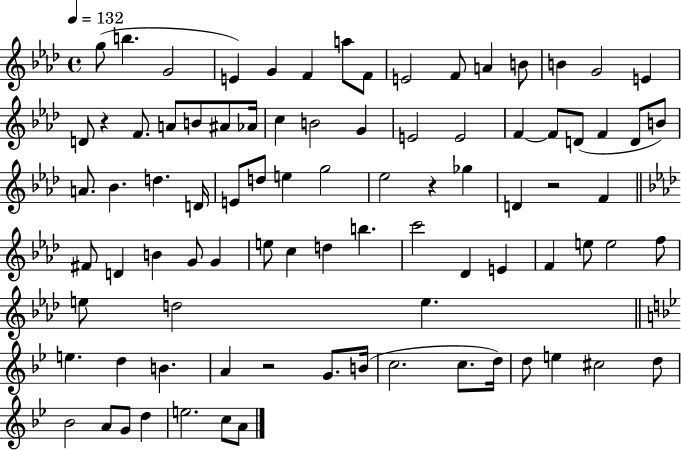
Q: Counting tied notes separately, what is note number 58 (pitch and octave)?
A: E5